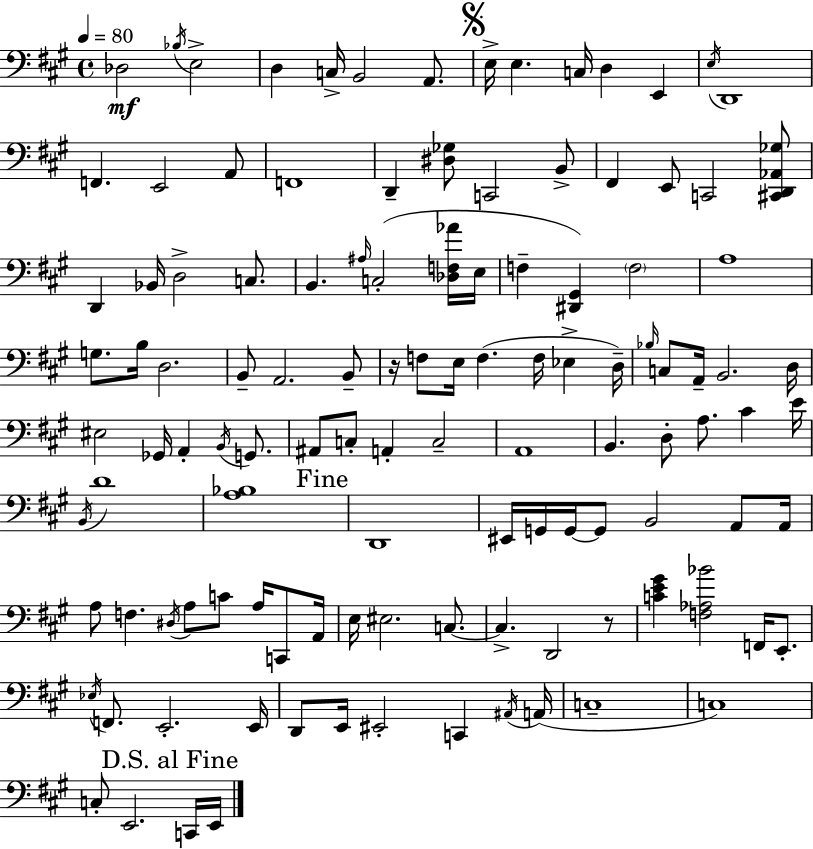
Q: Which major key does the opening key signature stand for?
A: A major